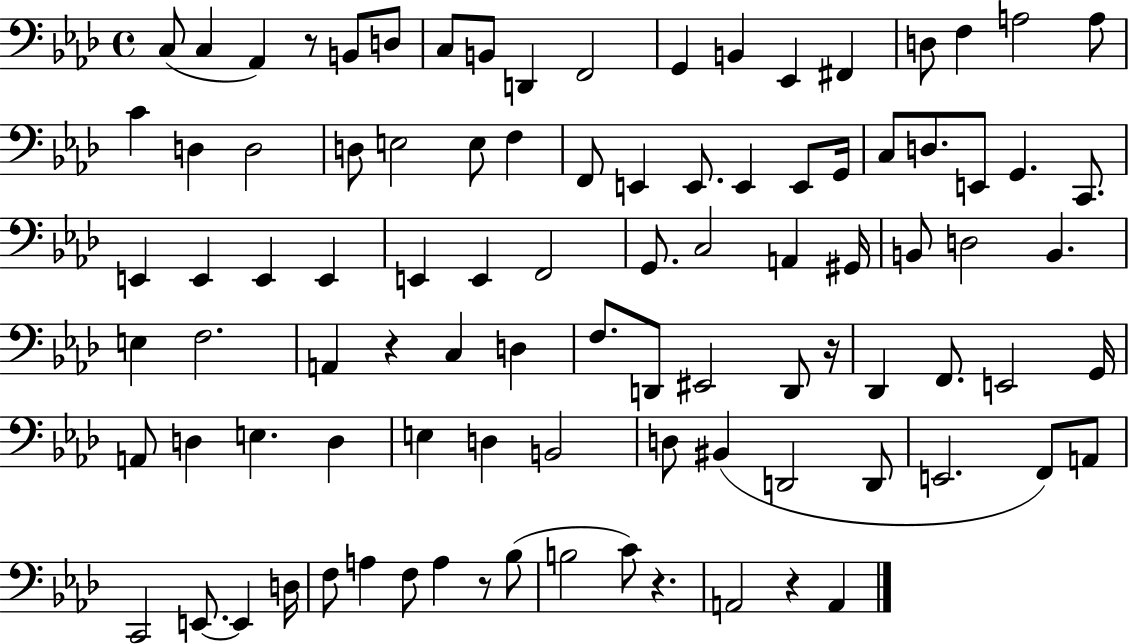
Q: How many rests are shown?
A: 6